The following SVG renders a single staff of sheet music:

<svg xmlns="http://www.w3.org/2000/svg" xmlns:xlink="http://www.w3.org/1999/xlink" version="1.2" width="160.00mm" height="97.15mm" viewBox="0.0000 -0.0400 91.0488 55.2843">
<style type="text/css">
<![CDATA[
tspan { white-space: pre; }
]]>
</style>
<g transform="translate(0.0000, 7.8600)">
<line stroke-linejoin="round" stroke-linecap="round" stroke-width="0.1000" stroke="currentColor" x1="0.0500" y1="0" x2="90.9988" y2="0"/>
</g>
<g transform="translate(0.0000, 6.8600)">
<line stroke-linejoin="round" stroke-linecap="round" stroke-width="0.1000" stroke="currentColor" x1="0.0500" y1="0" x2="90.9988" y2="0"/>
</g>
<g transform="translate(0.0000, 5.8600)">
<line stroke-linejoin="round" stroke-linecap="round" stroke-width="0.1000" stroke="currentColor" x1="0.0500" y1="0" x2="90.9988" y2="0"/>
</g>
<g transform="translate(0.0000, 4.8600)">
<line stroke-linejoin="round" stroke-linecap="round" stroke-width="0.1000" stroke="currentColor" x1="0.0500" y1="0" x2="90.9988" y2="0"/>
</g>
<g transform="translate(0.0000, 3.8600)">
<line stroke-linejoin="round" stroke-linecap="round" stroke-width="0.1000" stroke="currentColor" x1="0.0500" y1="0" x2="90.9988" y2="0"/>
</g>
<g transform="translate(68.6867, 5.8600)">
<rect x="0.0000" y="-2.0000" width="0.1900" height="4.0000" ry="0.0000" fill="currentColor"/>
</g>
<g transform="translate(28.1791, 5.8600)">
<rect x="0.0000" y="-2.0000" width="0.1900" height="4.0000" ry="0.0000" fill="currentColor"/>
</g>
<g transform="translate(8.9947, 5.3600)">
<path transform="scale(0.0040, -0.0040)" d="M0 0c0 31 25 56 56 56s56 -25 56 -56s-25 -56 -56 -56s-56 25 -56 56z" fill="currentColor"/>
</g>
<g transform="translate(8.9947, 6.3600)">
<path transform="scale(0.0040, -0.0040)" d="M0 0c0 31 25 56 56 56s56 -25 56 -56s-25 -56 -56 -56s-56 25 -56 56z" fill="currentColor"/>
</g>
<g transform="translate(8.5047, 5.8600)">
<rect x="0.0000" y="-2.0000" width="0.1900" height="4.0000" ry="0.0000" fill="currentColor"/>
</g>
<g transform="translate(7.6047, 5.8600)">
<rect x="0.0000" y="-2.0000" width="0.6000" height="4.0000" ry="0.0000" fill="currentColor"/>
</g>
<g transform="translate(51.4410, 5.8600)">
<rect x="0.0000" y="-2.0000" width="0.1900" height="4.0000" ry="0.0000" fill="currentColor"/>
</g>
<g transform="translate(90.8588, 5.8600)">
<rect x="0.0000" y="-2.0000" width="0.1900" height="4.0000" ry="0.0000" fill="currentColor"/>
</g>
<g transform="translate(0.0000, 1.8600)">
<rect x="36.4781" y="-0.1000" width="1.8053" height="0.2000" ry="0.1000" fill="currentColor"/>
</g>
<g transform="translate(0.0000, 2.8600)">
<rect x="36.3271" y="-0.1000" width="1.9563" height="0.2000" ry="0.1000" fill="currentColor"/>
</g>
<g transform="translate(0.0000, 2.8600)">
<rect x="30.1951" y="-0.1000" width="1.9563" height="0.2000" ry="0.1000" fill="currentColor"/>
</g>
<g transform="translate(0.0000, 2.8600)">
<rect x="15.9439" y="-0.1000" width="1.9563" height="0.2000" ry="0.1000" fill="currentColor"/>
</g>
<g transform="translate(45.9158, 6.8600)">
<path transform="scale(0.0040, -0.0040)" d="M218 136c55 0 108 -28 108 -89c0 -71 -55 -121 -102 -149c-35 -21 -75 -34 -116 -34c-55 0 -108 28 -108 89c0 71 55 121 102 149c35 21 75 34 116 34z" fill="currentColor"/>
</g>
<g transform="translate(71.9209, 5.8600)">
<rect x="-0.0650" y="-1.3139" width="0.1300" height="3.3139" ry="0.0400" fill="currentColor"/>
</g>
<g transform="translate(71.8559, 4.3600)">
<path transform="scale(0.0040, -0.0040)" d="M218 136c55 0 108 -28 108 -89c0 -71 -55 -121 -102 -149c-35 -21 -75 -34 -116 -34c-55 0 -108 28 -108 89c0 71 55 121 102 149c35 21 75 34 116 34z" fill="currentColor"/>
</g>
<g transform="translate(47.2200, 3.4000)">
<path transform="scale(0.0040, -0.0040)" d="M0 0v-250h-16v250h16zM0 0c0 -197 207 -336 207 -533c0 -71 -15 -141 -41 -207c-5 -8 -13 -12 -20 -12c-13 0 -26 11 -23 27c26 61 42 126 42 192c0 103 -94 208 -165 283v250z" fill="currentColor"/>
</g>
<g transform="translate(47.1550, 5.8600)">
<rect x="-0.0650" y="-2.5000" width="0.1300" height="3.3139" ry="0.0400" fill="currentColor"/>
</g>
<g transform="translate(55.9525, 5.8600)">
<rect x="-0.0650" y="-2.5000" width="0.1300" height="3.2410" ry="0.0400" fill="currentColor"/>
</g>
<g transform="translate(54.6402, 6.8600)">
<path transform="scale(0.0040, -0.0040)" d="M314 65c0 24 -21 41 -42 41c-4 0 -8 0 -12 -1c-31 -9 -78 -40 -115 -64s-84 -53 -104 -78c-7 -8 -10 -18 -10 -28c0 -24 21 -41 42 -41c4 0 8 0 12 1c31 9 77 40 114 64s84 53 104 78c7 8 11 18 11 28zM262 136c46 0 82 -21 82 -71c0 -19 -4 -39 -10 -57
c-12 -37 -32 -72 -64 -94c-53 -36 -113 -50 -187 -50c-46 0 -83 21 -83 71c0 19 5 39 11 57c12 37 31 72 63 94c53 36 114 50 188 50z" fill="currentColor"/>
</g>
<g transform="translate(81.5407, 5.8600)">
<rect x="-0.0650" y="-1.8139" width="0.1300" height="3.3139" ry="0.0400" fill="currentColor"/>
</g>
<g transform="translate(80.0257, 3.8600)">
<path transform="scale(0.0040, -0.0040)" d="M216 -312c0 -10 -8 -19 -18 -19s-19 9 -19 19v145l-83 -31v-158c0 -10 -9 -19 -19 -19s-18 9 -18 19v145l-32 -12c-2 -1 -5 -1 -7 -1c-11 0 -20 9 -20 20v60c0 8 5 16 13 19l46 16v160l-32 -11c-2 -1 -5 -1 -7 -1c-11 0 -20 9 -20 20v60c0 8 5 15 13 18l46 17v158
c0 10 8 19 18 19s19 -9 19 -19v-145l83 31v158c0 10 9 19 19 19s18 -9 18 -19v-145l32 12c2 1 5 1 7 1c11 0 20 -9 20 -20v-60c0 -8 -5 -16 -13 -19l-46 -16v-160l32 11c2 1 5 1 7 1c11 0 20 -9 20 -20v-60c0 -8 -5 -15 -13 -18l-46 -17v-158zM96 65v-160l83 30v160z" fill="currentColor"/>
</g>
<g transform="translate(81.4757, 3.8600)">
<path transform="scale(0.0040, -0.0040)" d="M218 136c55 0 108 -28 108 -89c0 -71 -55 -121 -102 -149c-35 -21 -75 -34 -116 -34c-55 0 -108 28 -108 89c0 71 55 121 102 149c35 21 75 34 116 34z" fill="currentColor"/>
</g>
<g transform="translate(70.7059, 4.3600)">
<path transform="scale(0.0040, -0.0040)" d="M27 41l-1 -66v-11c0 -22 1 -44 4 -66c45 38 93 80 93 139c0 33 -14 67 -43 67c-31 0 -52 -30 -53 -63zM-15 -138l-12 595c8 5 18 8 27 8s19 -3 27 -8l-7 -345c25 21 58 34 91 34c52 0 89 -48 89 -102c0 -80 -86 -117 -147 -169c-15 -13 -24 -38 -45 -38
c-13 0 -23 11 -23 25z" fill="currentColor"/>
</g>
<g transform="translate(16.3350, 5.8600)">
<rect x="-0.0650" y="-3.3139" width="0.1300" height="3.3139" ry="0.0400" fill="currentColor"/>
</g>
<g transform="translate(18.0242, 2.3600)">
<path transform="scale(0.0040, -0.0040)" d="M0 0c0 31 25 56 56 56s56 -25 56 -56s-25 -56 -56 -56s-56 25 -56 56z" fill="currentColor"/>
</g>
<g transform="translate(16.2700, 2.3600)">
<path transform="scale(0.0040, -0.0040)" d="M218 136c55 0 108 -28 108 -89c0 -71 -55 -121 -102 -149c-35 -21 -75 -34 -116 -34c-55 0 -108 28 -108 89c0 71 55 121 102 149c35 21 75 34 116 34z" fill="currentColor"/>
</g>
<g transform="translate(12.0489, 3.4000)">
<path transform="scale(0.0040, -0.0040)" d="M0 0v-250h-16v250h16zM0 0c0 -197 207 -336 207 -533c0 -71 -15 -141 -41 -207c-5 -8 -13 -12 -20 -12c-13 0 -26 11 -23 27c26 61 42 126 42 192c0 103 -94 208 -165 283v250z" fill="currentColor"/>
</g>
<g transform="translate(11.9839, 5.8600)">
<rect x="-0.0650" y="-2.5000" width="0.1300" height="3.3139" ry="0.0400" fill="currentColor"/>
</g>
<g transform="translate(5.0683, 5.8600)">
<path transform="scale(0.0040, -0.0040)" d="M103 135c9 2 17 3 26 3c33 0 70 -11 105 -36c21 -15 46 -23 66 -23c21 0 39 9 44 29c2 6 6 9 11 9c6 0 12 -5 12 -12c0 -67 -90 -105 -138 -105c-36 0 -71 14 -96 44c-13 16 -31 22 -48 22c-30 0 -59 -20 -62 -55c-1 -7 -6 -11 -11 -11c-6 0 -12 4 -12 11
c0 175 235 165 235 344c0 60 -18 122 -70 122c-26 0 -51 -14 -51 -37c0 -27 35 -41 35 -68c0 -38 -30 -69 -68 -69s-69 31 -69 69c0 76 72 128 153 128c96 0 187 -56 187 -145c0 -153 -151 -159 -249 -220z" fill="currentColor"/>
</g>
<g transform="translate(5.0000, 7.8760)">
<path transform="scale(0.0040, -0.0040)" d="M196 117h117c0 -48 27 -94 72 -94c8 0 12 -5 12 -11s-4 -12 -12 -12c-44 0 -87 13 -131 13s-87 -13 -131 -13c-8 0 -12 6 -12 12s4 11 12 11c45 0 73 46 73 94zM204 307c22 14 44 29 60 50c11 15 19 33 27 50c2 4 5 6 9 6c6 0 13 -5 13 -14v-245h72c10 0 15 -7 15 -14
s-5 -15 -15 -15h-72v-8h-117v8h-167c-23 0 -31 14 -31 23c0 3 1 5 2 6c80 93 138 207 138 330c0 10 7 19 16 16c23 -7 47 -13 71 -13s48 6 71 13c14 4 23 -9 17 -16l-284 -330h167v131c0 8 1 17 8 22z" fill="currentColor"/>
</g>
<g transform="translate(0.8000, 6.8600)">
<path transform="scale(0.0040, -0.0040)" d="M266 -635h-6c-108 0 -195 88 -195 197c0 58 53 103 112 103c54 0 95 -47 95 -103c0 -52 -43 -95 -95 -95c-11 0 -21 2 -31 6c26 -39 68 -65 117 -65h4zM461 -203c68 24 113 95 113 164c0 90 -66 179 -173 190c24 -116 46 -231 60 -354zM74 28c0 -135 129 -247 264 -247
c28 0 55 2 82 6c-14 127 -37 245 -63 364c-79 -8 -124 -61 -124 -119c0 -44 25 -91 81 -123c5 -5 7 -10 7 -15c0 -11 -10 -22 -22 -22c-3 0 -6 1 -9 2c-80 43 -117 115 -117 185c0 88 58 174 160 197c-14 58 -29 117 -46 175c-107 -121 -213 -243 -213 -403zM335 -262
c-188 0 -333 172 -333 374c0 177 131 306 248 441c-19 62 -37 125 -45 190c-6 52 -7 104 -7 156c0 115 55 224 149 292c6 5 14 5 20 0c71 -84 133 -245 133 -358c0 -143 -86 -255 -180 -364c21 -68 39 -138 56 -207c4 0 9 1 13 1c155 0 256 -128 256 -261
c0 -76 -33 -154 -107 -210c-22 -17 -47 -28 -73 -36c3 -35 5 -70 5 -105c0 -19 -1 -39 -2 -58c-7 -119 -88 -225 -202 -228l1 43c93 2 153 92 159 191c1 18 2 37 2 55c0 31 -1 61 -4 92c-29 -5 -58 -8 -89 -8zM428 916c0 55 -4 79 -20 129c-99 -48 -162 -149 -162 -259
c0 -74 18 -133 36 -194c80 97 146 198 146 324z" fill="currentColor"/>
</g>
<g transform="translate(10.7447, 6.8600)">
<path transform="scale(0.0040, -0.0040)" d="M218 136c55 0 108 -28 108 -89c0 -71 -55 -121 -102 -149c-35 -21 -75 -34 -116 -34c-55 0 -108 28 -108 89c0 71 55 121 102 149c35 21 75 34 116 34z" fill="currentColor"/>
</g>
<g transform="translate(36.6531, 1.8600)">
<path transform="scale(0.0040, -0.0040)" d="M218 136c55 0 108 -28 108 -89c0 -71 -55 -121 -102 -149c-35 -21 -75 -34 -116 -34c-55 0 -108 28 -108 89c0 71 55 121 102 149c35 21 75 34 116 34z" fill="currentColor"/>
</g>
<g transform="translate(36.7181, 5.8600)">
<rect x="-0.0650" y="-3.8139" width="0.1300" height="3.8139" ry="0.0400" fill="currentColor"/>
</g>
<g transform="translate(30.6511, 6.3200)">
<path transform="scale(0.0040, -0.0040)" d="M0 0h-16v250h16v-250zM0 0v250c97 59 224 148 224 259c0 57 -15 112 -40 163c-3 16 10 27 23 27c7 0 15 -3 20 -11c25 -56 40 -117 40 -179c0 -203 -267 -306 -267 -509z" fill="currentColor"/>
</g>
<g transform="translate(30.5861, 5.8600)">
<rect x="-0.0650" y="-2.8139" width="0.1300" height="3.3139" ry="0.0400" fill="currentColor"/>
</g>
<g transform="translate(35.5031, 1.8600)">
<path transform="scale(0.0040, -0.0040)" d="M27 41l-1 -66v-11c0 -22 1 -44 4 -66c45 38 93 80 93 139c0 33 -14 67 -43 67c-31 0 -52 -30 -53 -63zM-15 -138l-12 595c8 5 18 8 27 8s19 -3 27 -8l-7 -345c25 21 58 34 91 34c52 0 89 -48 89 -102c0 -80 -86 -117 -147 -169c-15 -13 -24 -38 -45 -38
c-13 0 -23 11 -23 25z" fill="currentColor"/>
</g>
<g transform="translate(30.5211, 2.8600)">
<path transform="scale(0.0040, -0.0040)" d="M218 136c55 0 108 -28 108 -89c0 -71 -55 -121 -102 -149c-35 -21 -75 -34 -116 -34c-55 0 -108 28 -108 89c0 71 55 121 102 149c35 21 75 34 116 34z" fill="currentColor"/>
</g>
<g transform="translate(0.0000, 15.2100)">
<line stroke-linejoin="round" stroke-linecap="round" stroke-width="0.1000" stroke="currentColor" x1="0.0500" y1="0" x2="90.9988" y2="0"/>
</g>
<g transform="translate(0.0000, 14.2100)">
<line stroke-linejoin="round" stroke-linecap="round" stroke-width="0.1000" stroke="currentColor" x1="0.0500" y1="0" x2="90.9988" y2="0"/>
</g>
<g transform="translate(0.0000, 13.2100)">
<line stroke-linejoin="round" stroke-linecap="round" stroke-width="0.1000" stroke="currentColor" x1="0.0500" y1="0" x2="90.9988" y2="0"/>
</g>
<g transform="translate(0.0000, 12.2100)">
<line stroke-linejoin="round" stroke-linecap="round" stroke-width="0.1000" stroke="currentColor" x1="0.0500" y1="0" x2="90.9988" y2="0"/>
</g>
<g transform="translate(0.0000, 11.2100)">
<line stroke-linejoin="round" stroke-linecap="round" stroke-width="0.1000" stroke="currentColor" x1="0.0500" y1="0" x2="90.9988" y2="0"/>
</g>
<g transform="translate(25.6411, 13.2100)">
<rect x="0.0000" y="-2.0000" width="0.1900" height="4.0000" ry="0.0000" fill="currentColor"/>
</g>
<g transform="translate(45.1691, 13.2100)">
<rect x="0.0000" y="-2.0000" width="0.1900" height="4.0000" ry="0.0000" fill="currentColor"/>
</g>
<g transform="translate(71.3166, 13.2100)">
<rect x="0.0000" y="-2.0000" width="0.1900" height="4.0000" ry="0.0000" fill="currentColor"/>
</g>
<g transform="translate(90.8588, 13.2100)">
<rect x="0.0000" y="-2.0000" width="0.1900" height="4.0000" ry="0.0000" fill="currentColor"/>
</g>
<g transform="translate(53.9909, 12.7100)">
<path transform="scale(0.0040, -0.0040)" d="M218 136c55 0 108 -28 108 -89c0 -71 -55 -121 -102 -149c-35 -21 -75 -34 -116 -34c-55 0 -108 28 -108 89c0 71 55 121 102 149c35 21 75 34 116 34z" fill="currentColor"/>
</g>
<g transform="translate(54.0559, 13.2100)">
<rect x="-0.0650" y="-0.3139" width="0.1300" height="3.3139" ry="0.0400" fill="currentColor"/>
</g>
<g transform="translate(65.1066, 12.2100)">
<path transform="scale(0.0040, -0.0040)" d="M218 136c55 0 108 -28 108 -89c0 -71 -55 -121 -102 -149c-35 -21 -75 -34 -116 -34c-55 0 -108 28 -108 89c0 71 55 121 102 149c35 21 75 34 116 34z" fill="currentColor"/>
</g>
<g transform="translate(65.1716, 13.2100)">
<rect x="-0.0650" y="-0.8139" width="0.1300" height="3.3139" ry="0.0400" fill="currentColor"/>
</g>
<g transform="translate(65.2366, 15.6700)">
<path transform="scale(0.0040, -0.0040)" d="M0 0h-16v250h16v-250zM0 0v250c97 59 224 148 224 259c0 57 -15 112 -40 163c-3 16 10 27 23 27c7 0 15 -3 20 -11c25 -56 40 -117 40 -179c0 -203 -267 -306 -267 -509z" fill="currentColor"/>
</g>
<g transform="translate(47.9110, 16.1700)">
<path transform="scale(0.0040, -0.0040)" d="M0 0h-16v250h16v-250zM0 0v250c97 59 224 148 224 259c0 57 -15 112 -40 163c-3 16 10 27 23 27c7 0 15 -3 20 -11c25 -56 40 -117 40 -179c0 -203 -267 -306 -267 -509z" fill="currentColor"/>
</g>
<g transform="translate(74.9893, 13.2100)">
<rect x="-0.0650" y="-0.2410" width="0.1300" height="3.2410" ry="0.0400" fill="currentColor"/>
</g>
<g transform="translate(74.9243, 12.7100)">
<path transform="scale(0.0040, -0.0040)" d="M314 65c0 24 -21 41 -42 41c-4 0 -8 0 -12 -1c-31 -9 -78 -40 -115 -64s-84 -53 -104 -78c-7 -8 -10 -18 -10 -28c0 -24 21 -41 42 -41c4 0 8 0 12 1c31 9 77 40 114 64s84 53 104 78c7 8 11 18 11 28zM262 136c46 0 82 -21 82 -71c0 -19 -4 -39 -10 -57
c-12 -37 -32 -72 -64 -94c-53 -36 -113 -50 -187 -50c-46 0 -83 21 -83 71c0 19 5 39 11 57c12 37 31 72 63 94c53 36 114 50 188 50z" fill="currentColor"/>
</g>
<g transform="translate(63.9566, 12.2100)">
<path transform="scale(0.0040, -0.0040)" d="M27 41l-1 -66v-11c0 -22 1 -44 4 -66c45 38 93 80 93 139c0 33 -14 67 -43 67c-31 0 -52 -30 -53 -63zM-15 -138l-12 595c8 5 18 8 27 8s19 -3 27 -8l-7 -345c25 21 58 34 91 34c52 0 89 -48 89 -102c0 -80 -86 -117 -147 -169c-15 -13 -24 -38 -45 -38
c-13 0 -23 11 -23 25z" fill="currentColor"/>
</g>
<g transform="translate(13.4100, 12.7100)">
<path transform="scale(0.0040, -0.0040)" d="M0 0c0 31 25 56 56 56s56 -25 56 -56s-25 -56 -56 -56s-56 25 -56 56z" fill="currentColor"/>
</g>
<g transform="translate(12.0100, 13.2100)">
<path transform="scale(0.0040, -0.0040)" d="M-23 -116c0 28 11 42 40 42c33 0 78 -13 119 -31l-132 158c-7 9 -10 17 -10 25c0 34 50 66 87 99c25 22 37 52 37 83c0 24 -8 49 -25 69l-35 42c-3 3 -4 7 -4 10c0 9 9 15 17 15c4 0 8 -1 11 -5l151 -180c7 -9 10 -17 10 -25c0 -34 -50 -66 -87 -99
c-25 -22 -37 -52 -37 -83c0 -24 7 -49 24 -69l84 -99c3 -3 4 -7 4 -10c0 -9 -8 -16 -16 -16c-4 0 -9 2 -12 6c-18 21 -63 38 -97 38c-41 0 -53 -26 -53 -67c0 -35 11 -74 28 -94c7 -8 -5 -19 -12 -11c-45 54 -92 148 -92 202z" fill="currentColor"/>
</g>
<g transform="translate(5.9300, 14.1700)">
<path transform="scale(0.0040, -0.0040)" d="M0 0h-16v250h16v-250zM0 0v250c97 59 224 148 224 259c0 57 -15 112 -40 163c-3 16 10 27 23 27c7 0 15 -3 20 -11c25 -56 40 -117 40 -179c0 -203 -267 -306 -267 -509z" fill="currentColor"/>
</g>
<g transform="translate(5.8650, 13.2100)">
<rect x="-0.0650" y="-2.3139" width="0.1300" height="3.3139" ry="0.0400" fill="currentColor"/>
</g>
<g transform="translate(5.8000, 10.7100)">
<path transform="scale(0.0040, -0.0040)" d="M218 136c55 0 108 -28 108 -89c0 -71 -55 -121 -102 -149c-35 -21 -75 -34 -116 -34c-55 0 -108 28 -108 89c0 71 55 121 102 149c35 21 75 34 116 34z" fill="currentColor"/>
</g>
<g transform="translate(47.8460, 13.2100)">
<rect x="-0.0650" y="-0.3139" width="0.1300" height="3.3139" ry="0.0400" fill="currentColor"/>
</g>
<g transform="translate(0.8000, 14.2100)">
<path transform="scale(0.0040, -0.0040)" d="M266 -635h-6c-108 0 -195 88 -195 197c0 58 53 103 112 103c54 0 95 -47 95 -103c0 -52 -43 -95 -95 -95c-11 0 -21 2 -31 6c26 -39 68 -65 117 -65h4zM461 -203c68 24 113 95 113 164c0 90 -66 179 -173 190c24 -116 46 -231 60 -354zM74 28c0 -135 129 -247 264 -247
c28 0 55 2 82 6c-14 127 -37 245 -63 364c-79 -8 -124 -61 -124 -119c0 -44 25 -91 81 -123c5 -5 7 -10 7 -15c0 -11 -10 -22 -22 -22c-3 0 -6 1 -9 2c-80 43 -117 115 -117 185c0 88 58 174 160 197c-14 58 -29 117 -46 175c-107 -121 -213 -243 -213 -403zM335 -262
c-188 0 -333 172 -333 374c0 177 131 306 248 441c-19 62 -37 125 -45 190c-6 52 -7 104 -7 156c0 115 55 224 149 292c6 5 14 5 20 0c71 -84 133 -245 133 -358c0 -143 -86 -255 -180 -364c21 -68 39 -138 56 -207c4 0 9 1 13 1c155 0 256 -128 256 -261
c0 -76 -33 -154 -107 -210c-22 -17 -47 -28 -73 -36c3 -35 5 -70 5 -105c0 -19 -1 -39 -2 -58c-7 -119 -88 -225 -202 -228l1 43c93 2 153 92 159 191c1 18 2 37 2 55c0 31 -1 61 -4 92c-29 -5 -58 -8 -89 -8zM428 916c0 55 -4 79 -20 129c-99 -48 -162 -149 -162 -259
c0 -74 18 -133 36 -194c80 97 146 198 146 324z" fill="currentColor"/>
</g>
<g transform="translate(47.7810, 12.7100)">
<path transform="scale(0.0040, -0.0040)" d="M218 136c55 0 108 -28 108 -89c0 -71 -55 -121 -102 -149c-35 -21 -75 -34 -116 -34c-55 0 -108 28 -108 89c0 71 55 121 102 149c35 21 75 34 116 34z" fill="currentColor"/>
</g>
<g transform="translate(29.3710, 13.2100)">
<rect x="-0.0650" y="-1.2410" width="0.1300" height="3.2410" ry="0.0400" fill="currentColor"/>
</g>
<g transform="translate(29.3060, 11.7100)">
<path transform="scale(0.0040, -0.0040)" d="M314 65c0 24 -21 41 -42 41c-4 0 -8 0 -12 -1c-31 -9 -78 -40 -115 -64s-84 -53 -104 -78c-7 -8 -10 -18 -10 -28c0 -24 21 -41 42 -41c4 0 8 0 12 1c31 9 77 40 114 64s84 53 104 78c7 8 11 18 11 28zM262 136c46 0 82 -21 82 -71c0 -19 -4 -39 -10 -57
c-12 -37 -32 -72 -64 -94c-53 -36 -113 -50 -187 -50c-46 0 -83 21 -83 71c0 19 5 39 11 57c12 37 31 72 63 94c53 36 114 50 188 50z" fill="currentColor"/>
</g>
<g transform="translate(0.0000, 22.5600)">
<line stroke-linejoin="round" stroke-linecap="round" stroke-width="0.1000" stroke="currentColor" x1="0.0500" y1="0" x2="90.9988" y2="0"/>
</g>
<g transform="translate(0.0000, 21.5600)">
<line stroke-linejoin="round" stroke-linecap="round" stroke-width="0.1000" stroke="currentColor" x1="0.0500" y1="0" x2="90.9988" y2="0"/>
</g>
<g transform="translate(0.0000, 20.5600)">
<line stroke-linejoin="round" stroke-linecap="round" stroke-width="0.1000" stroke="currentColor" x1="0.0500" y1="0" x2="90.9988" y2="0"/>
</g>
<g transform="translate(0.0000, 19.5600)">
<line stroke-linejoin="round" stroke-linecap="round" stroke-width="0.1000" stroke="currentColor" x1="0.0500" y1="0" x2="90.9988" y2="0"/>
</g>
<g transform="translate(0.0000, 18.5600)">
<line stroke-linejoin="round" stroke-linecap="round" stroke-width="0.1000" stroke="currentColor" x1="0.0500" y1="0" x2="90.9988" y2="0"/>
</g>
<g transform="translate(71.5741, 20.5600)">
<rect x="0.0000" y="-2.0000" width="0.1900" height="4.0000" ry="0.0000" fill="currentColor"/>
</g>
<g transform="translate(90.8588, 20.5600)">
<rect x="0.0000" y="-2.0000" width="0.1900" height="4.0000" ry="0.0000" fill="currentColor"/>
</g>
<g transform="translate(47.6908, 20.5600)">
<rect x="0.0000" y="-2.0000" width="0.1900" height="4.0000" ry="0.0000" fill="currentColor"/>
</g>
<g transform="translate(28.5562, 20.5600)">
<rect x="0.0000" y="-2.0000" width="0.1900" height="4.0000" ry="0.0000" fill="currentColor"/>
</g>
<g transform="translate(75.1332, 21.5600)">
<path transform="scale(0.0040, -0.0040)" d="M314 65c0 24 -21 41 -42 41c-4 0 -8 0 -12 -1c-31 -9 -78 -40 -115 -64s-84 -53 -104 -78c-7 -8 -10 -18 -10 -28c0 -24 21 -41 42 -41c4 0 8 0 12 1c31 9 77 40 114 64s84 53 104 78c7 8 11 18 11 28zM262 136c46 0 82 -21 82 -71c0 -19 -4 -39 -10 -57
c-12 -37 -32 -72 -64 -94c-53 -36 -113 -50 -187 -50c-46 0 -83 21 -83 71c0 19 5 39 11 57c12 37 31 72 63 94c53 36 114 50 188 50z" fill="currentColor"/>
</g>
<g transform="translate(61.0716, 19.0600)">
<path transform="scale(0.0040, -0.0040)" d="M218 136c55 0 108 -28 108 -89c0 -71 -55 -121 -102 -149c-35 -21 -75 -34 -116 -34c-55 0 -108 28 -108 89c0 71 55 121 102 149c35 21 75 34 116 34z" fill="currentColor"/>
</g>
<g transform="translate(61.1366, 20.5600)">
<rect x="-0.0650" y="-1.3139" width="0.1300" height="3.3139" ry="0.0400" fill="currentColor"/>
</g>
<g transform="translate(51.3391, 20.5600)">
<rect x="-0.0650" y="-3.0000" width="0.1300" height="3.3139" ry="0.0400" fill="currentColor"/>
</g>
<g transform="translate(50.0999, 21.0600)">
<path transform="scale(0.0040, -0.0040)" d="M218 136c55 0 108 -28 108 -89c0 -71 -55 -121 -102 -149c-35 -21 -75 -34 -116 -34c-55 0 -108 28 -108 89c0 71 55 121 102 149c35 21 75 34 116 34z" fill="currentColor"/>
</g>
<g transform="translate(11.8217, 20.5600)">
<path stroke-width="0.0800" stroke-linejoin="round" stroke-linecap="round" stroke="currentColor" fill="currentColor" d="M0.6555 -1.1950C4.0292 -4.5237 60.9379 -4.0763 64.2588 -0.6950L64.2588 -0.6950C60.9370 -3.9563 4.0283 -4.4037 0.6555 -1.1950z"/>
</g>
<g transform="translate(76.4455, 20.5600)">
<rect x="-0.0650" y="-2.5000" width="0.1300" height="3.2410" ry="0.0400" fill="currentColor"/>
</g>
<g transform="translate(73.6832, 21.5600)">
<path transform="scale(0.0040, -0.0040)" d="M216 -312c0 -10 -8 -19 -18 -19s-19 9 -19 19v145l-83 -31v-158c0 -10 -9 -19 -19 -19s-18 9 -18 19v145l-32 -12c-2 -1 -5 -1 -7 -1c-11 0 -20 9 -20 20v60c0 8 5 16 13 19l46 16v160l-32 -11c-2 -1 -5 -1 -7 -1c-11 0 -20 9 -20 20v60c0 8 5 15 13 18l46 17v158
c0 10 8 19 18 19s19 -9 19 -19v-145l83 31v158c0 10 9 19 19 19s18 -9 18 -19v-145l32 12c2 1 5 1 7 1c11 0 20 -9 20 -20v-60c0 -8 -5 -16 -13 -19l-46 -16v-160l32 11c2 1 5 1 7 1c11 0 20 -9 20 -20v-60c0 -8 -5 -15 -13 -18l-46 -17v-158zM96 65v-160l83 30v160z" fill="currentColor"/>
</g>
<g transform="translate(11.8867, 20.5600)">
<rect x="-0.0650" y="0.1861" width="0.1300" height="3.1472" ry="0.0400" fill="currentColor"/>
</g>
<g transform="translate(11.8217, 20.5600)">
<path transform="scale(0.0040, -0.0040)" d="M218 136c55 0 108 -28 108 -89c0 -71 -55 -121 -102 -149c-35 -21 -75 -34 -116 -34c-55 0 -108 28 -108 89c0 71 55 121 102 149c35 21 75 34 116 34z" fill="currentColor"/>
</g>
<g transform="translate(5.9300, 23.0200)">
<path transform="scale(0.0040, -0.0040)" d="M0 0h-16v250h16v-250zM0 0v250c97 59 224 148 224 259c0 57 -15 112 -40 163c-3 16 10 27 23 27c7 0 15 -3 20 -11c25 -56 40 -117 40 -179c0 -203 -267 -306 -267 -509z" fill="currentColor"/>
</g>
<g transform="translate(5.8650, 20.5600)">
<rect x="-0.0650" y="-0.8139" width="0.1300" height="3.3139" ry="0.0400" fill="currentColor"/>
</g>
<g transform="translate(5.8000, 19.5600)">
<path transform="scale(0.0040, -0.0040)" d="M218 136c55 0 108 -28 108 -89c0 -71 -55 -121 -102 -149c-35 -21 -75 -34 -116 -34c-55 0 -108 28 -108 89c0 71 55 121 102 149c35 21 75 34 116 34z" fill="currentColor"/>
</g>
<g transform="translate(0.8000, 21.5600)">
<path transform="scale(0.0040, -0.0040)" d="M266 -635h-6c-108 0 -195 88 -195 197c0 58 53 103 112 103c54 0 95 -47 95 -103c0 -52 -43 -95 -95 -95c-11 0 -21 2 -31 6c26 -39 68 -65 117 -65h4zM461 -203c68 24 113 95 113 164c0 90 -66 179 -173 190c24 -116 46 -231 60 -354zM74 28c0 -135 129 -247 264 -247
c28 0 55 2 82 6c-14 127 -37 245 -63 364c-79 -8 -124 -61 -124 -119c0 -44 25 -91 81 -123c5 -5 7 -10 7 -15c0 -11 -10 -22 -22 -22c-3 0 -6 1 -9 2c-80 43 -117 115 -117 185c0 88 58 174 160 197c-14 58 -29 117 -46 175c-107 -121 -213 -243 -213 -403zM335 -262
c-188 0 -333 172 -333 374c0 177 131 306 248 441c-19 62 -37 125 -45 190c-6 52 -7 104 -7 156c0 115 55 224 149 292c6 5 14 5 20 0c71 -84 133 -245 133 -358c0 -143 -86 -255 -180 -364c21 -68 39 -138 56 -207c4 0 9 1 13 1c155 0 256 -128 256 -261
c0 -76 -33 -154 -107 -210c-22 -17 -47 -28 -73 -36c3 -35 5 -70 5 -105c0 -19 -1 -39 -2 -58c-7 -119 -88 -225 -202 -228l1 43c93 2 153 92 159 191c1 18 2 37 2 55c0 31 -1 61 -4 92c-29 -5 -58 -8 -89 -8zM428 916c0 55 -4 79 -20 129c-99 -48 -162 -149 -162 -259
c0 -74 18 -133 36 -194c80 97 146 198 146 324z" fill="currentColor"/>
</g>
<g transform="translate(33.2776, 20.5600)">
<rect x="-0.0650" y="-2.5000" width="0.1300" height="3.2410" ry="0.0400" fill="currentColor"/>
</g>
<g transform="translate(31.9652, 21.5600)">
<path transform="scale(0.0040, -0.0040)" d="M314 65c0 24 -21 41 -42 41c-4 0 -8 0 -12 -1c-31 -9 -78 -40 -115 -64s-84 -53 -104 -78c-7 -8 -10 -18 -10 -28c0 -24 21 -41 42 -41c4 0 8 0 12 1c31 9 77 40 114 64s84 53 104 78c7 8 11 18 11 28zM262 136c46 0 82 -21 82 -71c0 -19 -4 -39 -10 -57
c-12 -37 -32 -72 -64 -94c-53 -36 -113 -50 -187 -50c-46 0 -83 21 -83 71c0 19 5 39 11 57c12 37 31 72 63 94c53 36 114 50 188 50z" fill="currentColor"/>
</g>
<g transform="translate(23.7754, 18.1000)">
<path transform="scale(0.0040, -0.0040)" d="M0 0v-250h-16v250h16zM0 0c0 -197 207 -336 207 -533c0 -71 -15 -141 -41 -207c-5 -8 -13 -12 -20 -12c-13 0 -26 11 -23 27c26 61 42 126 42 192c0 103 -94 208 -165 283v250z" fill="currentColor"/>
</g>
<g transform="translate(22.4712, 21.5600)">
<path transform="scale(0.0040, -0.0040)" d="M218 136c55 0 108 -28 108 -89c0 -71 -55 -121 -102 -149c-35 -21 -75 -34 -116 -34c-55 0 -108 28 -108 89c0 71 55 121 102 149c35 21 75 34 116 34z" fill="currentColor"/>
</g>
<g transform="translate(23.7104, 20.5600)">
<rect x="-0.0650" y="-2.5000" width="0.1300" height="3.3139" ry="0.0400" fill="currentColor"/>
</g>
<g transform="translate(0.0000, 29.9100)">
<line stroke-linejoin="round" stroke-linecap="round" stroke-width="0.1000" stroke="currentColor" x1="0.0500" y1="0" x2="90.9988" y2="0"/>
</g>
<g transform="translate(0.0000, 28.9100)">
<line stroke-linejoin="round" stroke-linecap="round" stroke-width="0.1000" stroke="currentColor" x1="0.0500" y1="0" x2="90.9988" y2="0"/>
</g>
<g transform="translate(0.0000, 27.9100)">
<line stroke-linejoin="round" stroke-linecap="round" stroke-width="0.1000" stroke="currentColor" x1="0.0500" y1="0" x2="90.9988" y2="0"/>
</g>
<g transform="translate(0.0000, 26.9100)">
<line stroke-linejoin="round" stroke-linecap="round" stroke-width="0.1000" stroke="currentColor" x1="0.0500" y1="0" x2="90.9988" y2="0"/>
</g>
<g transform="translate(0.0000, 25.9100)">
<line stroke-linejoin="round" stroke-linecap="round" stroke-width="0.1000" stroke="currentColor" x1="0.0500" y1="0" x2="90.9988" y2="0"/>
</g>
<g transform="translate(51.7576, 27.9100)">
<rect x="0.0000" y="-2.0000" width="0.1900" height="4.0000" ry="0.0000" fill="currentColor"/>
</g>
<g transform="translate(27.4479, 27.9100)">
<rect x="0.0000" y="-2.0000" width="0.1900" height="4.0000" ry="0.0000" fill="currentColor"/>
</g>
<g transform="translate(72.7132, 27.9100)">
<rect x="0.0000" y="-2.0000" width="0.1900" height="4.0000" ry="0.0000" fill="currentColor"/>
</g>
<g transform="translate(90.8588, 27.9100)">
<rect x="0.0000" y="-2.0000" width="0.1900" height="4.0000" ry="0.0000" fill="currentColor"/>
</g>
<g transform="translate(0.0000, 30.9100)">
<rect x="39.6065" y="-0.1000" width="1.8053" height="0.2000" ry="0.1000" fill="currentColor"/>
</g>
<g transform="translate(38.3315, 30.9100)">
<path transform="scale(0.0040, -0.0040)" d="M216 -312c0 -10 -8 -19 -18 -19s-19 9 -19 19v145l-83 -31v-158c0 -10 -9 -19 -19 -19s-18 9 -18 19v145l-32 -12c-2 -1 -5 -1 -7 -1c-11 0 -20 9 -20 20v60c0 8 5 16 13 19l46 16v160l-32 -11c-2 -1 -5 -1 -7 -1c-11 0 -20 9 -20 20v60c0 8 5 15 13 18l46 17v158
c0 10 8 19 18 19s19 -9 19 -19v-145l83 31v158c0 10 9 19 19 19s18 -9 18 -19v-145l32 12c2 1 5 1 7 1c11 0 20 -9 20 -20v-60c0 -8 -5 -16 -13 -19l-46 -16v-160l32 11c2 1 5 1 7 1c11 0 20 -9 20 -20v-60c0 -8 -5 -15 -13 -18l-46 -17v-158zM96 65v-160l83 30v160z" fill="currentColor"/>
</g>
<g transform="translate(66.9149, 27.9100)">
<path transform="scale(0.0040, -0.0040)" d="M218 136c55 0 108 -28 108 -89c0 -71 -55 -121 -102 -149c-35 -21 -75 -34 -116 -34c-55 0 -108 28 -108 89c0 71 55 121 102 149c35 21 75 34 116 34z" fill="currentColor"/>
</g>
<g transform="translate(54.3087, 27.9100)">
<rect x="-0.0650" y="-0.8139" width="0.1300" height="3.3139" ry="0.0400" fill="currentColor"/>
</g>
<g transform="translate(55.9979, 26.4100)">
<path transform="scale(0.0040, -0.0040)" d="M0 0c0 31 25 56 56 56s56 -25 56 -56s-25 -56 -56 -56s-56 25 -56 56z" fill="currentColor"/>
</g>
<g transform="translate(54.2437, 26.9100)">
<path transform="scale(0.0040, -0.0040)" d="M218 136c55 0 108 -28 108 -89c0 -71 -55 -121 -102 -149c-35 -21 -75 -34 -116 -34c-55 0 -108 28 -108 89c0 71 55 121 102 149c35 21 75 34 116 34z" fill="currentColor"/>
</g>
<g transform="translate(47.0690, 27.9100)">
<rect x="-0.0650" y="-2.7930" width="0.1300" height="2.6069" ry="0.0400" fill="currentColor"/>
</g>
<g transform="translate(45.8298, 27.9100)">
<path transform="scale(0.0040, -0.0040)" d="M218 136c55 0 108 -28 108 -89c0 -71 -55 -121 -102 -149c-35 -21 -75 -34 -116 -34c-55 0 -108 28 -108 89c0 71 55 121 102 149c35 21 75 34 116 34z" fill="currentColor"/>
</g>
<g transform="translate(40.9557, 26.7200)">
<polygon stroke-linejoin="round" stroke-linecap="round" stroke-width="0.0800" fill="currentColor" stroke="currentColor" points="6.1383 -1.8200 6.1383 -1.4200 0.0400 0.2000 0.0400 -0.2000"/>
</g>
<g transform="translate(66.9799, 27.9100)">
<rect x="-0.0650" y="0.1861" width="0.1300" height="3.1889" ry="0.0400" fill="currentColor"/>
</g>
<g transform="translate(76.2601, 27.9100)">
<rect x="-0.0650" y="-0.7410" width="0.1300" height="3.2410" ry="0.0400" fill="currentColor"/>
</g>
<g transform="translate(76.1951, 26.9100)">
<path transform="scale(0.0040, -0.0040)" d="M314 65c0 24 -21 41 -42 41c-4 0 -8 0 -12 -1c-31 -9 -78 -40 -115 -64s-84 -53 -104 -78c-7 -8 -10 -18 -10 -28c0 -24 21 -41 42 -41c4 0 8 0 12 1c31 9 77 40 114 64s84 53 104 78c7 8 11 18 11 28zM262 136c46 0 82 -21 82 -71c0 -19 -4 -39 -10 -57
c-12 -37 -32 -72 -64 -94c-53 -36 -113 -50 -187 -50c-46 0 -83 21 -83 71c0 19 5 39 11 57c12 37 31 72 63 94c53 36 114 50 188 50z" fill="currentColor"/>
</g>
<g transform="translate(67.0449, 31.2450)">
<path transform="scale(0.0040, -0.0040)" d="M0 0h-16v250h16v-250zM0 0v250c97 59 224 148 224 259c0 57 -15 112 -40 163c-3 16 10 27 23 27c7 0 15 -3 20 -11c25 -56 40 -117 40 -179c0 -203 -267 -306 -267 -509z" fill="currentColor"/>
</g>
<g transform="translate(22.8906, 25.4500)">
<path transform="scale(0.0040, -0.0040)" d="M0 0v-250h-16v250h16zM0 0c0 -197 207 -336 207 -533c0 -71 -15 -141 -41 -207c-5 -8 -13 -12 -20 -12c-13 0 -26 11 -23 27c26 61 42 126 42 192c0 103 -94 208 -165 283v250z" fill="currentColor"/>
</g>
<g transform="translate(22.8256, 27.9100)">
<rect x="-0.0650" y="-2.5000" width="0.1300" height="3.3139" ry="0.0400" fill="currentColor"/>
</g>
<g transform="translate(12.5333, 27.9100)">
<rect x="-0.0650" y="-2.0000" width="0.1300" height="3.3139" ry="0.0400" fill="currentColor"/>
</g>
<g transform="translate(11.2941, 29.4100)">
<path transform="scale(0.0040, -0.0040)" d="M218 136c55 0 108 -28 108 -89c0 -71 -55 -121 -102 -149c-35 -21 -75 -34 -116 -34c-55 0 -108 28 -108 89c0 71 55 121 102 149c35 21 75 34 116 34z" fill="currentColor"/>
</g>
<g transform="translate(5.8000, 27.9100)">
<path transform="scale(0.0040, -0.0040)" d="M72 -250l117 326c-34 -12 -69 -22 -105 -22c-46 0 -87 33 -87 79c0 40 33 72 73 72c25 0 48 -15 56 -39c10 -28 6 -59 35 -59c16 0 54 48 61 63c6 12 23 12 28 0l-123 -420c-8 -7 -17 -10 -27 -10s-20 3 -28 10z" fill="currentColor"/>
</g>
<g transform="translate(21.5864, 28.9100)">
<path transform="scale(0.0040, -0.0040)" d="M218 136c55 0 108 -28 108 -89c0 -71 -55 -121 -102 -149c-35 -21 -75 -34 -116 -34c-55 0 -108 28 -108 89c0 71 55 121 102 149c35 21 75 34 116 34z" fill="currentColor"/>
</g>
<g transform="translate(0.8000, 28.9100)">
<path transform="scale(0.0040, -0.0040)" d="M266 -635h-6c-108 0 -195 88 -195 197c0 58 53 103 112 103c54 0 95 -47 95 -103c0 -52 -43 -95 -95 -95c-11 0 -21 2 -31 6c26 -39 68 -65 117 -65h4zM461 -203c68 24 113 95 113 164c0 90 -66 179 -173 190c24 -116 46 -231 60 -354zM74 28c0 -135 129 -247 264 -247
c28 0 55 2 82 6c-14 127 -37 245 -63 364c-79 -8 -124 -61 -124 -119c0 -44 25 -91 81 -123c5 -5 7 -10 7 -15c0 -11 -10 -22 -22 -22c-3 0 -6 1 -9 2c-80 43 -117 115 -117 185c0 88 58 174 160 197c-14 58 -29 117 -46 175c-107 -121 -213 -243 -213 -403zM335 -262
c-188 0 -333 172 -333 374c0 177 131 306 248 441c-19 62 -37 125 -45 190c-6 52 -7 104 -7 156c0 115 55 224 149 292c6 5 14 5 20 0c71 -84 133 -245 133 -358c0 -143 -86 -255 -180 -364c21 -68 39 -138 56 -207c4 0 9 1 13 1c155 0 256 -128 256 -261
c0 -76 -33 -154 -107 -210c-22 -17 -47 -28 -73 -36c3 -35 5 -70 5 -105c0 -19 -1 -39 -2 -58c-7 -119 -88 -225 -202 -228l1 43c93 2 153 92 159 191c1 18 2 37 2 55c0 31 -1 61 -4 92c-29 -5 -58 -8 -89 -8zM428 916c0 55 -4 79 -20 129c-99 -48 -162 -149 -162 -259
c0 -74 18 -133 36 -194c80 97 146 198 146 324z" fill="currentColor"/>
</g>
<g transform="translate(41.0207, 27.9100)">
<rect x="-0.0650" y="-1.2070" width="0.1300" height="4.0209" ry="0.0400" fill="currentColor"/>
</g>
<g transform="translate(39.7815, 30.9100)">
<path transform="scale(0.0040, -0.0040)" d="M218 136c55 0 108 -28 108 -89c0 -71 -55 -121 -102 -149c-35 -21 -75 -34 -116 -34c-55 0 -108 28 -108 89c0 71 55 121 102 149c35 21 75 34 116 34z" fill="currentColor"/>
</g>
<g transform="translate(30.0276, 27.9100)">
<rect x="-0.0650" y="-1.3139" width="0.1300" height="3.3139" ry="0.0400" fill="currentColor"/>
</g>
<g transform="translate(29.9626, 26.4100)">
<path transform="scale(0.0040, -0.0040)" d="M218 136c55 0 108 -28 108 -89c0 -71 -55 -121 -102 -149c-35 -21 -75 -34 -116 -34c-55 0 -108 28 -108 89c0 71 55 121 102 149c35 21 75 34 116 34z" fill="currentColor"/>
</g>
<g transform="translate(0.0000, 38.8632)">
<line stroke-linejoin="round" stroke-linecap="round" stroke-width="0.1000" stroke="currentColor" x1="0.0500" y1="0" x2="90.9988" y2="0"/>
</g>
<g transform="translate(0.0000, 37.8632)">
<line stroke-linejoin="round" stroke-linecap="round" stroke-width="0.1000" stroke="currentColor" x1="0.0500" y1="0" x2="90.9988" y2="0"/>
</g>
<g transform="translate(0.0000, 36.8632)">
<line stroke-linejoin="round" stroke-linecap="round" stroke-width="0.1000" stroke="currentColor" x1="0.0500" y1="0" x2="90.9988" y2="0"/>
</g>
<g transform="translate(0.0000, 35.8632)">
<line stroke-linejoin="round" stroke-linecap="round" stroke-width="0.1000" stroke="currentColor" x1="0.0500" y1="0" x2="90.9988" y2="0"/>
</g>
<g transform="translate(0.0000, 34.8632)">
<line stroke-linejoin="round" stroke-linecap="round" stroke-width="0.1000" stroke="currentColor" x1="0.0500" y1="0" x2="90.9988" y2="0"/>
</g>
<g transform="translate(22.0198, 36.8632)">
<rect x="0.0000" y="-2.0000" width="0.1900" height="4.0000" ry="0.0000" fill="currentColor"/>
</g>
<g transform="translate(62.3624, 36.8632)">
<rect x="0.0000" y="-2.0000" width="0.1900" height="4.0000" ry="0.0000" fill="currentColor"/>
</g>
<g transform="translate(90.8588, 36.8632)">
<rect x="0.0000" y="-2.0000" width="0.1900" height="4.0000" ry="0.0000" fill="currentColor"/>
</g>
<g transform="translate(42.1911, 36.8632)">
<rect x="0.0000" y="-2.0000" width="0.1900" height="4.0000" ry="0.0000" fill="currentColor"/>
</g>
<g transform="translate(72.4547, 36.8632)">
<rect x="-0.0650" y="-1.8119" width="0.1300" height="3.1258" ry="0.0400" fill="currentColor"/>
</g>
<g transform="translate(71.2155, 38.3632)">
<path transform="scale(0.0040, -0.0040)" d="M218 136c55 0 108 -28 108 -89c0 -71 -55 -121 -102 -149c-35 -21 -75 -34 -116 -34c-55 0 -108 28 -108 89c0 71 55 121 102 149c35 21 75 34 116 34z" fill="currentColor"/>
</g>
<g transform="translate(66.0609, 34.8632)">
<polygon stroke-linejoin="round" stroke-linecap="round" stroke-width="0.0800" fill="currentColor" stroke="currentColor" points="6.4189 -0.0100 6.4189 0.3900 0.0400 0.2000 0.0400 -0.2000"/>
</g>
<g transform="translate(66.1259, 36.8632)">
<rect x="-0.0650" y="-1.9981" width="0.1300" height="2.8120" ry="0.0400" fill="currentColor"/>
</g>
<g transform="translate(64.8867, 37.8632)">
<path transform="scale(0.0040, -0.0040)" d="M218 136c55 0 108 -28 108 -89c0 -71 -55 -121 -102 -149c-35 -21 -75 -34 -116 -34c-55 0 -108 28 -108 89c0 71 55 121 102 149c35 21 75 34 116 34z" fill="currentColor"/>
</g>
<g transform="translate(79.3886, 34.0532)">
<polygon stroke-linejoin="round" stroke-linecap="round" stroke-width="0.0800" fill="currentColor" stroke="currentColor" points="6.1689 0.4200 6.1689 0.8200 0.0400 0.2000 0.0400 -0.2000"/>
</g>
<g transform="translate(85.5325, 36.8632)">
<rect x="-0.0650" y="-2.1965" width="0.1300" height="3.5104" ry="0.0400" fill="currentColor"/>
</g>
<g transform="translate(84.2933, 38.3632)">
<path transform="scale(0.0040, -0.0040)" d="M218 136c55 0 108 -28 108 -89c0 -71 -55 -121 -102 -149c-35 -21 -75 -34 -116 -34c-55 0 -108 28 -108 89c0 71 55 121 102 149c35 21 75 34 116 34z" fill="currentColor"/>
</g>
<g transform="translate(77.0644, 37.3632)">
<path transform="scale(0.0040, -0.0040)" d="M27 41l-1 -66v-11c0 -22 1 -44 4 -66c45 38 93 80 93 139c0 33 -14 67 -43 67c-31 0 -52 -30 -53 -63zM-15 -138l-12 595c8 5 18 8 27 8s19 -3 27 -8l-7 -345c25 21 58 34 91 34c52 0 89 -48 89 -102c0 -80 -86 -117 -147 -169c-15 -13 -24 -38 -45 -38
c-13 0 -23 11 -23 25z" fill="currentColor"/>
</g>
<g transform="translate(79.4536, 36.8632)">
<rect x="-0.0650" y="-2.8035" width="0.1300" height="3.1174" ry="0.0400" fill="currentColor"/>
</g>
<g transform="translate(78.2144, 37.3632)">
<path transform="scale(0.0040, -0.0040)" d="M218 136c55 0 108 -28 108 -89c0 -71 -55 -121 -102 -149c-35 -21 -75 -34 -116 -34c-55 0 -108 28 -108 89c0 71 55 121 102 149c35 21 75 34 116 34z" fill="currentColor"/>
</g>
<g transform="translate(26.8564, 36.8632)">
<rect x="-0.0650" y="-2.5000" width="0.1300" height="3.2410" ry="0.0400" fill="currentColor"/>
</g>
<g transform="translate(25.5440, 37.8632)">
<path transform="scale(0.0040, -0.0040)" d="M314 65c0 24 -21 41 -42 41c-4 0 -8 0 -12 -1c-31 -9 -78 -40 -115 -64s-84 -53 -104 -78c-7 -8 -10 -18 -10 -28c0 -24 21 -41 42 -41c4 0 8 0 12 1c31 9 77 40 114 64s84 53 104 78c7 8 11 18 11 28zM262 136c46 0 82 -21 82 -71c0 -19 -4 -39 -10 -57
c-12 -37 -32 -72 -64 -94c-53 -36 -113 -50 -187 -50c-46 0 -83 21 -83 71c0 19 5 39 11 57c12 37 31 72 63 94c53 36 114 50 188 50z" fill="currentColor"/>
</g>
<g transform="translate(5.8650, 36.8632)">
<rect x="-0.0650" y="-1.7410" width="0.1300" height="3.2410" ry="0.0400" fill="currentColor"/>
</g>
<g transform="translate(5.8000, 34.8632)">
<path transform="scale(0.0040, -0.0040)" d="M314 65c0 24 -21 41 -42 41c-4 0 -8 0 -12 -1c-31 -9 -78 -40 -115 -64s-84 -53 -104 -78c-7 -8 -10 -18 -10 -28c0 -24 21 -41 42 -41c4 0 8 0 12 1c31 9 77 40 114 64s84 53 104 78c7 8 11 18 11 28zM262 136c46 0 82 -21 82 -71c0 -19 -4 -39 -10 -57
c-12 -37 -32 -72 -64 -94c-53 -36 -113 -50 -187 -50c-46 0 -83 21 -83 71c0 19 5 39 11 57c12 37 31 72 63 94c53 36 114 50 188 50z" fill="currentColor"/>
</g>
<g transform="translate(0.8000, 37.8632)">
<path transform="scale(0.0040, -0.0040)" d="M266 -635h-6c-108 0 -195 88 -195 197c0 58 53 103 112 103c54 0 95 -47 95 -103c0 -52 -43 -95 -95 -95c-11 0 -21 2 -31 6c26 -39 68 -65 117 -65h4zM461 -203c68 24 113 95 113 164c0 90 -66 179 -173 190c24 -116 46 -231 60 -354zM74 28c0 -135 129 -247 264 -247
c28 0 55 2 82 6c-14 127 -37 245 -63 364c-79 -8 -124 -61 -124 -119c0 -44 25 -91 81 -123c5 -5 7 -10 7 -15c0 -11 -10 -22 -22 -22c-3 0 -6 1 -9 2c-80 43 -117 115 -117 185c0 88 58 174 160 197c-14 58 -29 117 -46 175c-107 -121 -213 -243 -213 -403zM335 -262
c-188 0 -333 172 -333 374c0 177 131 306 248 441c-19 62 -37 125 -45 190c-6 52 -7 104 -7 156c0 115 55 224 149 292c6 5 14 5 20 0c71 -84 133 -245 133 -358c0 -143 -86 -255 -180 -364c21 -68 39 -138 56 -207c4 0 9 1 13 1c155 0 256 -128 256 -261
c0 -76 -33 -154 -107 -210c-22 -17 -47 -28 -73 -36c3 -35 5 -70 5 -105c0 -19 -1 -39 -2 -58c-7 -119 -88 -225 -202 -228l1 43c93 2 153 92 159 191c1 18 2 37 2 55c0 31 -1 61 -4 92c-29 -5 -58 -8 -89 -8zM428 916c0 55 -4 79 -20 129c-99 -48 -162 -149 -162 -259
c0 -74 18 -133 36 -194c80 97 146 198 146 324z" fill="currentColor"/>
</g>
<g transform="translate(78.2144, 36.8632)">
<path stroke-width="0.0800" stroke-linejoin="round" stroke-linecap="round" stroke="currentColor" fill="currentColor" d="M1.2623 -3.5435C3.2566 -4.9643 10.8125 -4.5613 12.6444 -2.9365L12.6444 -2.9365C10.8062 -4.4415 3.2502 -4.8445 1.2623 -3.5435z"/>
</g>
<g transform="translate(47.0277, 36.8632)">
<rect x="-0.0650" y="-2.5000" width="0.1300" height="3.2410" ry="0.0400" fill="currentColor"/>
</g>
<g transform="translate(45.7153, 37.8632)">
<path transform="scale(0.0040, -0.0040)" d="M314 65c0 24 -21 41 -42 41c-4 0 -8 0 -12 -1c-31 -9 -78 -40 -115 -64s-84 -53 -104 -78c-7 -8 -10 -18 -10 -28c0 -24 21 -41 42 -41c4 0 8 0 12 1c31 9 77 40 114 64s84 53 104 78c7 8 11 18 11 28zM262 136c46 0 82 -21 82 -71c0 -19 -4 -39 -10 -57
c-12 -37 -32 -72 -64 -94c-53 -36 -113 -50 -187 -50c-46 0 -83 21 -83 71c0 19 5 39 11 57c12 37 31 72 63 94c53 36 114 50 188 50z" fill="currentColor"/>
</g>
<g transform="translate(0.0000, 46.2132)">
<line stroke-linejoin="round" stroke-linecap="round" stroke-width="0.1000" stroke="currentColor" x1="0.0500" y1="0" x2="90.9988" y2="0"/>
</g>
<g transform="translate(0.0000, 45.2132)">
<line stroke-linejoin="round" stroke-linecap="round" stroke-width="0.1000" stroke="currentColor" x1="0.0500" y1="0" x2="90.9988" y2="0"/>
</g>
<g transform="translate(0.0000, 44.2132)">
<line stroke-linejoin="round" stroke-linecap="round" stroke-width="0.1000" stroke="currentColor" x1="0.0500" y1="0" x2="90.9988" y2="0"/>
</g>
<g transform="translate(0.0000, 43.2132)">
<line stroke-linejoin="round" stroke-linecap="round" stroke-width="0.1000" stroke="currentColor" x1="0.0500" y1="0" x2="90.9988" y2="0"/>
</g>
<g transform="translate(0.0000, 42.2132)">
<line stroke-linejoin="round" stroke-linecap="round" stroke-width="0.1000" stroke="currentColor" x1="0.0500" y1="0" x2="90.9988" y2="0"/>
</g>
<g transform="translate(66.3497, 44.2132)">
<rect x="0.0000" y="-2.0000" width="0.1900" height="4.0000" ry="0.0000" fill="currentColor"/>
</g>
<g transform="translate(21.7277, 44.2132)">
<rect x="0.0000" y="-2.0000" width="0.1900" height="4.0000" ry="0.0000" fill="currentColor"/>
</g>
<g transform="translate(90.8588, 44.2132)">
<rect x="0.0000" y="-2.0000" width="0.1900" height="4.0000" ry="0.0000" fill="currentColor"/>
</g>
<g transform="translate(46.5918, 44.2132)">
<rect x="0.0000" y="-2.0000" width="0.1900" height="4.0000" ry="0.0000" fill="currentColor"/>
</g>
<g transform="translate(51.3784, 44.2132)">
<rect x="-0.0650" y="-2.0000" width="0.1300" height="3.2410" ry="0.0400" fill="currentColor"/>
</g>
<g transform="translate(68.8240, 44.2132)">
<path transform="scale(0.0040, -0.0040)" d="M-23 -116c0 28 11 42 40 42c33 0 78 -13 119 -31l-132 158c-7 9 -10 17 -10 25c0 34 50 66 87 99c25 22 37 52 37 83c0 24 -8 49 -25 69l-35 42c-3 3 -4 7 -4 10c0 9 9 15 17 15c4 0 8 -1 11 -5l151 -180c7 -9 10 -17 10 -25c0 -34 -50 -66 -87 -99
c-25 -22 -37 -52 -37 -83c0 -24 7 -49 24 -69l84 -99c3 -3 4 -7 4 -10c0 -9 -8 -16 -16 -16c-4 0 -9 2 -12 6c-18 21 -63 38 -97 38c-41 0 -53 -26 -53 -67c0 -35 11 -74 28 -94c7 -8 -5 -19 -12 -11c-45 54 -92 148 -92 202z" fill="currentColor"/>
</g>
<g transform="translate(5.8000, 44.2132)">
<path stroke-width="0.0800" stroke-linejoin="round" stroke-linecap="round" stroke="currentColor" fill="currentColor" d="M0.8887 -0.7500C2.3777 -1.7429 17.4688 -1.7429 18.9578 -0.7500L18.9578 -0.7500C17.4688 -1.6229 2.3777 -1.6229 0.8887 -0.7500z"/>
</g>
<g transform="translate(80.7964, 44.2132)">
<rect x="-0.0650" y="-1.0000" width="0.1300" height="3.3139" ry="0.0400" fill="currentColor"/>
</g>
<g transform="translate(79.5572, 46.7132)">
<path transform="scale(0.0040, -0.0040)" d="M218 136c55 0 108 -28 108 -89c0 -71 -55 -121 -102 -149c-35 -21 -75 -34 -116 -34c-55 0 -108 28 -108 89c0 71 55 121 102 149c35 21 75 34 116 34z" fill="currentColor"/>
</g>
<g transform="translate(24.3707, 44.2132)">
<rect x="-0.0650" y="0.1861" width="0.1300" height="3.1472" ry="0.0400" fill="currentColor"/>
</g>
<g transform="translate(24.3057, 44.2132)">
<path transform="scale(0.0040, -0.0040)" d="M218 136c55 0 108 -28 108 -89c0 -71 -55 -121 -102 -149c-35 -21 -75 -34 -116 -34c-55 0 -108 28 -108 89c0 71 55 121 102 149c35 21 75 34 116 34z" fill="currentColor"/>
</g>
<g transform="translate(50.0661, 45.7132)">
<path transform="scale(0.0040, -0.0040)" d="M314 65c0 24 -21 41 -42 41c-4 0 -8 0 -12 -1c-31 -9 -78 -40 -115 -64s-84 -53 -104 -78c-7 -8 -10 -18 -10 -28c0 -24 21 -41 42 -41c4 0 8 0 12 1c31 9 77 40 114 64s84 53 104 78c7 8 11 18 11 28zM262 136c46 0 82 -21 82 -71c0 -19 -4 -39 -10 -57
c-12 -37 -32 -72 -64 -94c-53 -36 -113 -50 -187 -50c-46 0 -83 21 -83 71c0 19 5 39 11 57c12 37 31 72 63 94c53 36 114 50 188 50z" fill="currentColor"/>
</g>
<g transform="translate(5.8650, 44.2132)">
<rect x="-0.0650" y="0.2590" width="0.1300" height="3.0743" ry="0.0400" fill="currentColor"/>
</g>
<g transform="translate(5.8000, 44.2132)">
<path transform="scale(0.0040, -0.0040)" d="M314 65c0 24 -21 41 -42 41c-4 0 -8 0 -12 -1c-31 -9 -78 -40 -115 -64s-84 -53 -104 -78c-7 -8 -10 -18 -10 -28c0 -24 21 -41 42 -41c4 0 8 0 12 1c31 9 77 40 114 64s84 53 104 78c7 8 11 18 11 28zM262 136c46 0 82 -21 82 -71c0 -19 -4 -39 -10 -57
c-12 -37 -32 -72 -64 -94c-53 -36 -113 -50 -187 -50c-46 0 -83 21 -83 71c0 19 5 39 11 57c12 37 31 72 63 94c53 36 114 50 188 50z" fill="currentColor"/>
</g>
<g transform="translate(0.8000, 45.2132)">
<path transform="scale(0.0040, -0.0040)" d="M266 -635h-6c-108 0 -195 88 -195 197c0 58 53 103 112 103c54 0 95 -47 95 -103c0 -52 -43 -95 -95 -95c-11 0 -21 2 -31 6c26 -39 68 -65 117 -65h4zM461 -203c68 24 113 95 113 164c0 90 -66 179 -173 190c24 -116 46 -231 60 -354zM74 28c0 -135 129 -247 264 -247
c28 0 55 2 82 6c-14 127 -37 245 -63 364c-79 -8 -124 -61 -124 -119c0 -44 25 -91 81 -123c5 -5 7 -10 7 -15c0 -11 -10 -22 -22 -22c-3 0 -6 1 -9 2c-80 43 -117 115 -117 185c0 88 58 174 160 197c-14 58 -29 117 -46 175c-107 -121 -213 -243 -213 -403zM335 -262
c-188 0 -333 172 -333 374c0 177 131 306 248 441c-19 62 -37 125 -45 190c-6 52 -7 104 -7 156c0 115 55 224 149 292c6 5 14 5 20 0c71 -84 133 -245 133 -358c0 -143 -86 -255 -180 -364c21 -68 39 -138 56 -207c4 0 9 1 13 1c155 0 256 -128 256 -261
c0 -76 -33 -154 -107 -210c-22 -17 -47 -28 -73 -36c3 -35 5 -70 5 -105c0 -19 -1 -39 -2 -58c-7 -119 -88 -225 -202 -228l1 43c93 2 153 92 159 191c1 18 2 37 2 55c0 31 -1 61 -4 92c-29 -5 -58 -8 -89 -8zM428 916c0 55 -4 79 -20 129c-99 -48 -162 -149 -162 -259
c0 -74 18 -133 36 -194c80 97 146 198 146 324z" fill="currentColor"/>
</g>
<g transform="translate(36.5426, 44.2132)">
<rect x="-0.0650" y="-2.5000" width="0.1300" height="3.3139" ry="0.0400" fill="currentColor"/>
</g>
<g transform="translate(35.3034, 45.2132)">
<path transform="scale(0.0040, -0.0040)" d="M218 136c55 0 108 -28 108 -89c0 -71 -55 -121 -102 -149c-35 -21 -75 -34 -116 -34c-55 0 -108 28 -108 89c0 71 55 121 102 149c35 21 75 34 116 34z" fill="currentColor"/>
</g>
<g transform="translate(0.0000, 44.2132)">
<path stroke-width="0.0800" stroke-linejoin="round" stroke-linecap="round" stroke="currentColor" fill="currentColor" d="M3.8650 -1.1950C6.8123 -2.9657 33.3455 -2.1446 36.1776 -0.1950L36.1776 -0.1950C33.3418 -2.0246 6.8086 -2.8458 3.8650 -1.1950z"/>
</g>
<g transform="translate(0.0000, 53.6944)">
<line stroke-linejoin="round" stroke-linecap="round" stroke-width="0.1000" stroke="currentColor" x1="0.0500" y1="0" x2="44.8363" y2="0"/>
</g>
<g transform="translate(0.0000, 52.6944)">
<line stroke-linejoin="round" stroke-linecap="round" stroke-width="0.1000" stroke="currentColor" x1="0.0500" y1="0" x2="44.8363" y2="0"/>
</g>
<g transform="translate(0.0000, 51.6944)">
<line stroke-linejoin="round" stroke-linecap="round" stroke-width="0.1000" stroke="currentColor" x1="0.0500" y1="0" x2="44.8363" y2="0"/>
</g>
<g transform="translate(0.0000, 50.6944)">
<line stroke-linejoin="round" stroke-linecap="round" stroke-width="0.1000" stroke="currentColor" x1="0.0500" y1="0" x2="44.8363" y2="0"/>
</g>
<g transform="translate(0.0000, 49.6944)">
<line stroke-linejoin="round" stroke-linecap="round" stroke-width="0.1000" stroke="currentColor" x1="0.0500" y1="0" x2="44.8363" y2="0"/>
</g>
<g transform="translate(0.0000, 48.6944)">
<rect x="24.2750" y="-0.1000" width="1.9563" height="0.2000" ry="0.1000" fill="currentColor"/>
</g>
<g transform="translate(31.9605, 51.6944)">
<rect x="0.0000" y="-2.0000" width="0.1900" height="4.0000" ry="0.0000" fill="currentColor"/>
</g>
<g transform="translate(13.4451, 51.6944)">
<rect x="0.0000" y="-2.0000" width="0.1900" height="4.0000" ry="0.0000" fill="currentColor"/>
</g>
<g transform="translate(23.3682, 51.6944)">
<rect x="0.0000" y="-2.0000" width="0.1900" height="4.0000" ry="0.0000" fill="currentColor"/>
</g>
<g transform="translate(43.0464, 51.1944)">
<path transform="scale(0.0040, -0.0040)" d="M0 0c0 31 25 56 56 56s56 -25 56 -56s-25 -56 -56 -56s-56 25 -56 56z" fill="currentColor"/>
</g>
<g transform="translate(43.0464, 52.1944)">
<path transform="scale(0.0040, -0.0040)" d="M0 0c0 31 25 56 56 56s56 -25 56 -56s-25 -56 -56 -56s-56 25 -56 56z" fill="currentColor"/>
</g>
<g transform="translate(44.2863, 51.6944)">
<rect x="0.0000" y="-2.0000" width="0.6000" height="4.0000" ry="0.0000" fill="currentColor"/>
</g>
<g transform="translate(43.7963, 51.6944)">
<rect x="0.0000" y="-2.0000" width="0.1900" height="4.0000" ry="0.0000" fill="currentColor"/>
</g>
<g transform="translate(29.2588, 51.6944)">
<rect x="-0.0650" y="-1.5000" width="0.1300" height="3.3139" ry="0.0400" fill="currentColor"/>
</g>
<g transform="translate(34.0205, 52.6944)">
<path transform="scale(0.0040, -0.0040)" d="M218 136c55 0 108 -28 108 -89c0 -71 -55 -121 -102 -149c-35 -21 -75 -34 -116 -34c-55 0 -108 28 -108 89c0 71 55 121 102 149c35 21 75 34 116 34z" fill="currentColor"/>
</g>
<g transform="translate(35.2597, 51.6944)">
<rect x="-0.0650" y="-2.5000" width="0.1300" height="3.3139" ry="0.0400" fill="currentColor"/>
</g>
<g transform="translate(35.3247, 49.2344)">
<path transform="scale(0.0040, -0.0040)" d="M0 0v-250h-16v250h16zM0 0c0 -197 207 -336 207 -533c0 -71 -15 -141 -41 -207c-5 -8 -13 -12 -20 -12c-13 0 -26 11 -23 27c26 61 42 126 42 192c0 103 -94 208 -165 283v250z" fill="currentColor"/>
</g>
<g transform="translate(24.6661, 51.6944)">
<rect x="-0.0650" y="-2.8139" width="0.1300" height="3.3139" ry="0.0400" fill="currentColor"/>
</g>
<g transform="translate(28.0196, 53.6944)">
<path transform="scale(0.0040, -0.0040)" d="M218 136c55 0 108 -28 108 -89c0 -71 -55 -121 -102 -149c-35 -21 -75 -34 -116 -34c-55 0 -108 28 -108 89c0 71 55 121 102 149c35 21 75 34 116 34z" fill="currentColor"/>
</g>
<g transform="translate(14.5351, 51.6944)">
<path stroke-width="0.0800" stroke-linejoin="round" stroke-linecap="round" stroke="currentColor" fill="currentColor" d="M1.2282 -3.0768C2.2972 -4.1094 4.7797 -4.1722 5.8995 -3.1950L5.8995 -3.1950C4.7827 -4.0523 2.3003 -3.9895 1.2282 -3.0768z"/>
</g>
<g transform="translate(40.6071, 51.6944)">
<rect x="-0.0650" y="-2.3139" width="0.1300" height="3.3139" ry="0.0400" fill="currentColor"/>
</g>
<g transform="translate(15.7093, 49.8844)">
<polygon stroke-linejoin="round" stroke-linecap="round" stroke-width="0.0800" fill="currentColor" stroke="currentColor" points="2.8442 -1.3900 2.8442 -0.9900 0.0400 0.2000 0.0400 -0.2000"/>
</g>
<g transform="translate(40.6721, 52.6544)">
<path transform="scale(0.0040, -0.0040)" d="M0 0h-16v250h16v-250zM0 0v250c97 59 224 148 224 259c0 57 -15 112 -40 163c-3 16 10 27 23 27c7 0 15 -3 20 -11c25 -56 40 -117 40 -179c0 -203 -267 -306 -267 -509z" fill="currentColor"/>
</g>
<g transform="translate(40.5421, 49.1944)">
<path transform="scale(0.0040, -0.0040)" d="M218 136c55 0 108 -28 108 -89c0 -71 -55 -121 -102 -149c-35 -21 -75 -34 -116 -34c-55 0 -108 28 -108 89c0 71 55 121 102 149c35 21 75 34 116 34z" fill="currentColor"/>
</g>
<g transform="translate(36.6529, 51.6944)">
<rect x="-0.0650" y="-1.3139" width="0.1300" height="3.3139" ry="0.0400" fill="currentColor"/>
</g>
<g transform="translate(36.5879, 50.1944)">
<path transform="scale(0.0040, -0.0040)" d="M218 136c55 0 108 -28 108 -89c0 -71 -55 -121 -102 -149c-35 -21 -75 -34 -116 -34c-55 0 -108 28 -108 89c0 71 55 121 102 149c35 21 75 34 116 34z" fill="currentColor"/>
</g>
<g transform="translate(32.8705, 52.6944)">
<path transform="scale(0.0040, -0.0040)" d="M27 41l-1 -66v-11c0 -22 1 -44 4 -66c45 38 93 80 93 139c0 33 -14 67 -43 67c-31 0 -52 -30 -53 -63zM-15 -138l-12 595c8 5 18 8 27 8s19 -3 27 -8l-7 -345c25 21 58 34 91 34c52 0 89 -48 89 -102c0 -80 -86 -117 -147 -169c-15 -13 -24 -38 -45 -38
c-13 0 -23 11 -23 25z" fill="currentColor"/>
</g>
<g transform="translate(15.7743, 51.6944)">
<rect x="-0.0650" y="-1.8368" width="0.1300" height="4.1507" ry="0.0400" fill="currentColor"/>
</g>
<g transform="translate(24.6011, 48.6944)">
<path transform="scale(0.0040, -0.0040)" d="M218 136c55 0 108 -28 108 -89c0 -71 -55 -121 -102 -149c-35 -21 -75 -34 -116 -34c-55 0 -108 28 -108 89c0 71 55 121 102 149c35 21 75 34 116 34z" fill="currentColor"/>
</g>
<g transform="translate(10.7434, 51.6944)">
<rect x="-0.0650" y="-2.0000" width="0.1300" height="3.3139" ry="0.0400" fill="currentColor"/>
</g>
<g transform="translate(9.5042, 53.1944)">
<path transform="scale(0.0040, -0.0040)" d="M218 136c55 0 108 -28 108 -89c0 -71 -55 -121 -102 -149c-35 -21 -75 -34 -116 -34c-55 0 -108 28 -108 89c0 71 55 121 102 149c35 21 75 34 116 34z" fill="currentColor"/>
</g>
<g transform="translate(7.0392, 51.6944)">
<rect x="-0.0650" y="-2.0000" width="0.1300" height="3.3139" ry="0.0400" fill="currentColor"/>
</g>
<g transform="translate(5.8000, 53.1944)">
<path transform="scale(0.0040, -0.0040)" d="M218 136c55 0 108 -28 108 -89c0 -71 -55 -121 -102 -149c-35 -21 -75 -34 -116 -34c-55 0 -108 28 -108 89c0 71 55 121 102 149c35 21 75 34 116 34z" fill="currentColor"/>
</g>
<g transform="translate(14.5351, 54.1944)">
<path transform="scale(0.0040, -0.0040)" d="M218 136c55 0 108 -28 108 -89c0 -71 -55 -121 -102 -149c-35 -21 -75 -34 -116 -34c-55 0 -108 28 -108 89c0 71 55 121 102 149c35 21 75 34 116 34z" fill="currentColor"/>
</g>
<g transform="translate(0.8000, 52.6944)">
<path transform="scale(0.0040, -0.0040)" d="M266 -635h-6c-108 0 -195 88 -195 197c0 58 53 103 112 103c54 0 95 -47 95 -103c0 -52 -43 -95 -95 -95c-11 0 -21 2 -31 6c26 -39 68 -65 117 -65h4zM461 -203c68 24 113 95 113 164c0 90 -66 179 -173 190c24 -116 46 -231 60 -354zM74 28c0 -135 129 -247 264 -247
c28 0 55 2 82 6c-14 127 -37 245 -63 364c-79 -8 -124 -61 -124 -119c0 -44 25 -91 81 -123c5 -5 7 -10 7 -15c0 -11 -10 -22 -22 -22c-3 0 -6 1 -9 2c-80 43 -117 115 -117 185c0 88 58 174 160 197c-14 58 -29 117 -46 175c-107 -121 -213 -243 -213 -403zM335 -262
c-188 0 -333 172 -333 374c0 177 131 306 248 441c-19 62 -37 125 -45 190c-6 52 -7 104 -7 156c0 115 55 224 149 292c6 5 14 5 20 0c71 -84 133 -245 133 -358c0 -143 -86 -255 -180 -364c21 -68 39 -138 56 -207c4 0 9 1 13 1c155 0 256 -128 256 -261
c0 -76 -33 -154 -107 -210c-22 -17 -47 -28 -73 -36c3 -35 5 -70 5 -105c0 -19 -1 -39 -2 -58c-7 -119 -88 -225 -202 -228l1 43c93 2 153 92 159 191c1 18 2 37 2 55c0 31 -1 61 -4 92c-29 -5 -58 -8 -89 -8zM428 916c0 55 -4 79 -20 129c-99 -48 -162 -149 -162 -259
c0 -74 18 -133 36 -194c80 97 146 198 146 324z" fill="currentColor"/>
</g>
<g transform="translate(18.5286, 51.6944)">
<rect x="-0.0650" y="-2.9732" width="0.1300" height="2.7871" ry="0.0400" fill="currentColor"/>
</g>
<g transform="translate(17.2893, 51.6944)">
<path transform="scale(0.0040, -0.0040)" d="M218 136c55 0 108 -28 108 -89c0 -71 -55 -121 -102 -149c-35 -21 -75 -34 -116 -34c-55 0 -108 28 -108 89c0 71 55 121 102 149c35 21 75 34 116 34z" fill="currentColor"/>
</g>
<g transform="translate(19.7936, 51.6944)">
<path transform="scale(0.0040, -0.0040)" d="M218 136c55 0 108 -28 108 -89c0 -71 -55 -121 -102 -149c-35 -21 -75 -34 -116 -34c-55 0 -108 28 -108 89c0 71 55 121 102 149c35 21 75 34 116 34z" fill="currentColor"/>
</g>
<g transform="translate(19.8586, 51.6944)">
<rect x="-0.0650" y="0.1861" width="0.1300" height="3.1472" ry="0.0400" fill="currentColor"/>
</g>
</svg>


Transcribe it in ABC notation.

X:1
T:
M:2/4
L:1/8
K:C
|: G b3 | a _c'2 G | G4 | _e2 ^f2 |
g z3 | e4 | c c2 _d | c4 |
d (B2 G | G4 | A2 e2 | ^G4) |
z F2 G | e2 ^C B | d3 B | d4 |
f4 | G4 | G4 | G F (_A F |
B4- | B2 G2) | F4 | z2 D2 |
F2 F2 | (D B B2) | a2 E2 | _G e2 =g :|